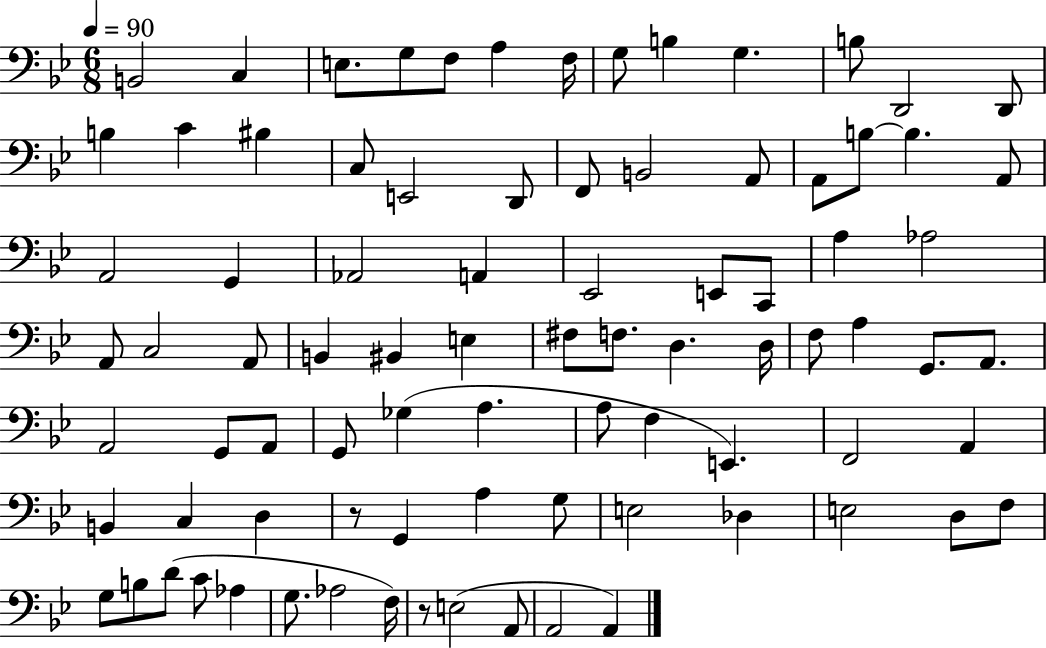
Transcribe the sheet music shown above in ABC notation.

X:1
T:
M:6/8
L:1/8
Q:1/4=90
K:Bb clef=bass
=B,,4 C,2 | =E,3/2 G, F, A,2 F,/2 | G, =B,2 G,3 | =B, D,,4 D,, |
=B,2 C2 ^B,2 | C, =E,,4 D,, | F,, =B,,4 A,, | A,, =B,- =B,3 A,, |
A,,4 G,,2 | _A,,4 =A,,2 | E,,4 =E,, C,, | A,2 _A,4 |
A,, C,4 A,, | =B,,2 ^B,,2 =E,2 | ^F, =F,3/2 D,3 D,/2 | F, A,2 G,,3/2 A,,3/2 |
A,,4 G,, A,, | G,, (_G,2 A,3 | A, F,2 =E,,3) | F,,4 A,,2 |
=B,,2 C,2 D,2 | z G,,2 A,2 G, | =E,4 _D,2 | =E,4 D, F, |
G, =B, (D C _A,2 | G,3/2 _A,4 F,/2) | z (=E,4 A,, | A,,4 A,,2) |]